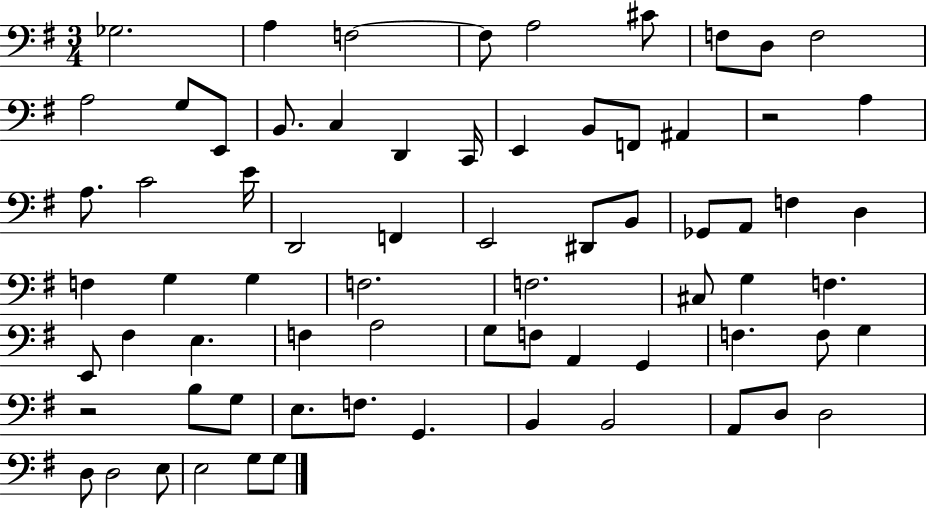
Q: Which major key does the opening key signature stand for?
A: G major